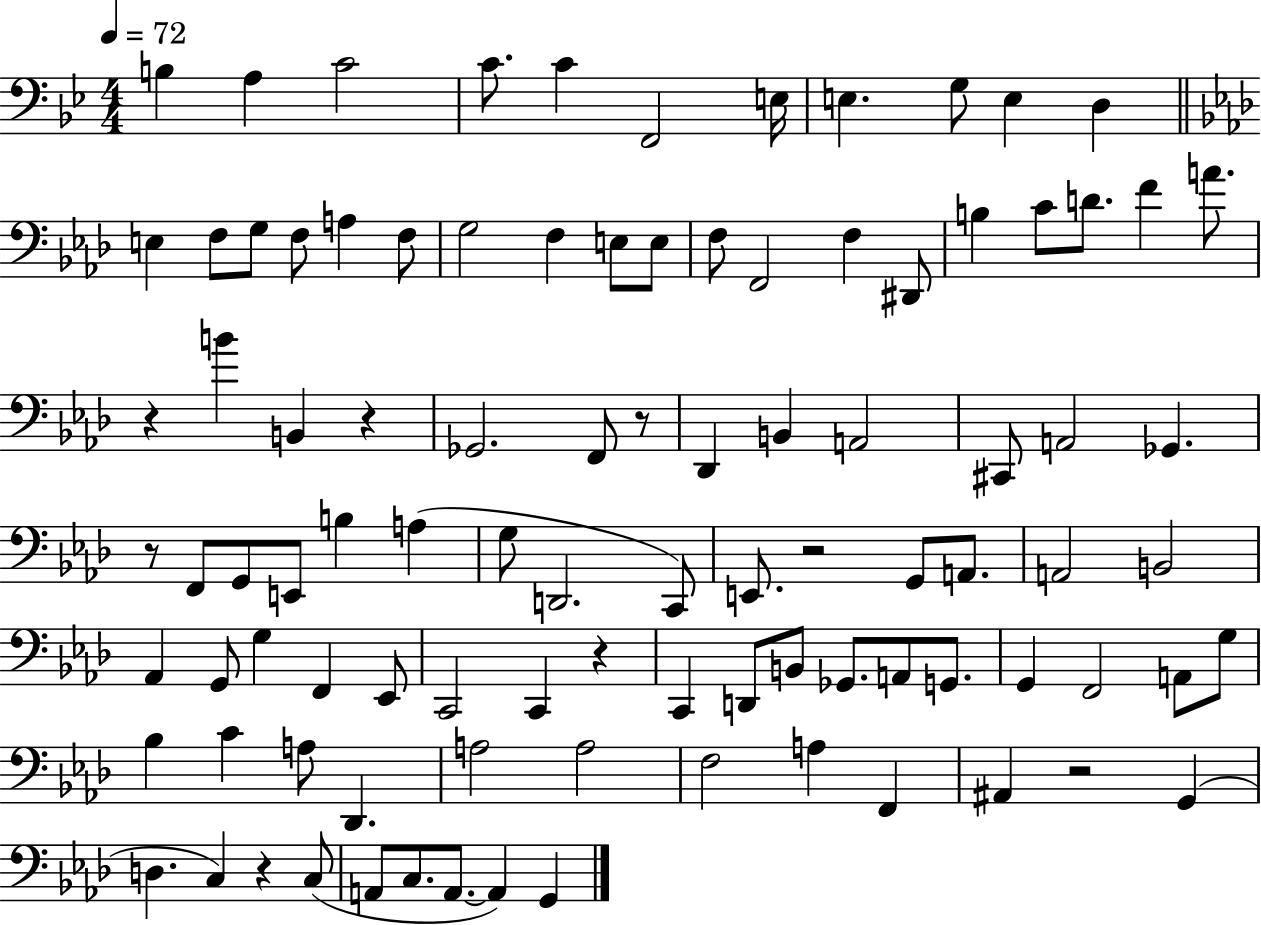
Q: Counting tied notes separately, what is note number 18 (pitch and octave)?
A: G3